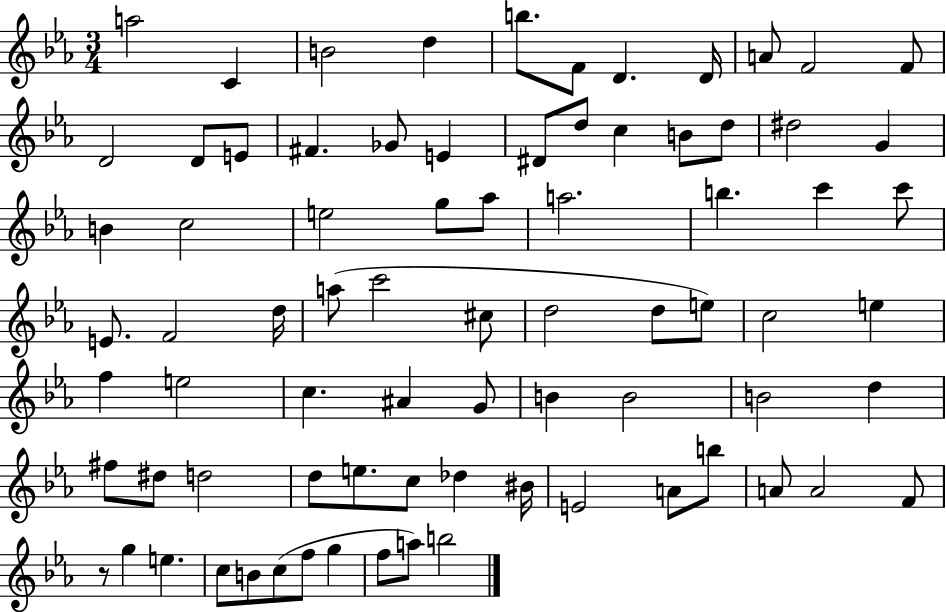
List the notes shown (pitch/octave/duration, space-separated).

A5/h C4/q B4/h D5/q B5/e. F4/e D4/q. D4/s A4/e F4/h F4/e D4/h D4/e E4/e F#4/q. Gb4/e E4/q D#4/e D5/e C5/q B4/e D5/e D#5/h G4/q B4/q C5/h E5/h G5/e Ab5/e A5/h. B5/q. C6/q C6/e E4/e. F4/h D5/s A5/e C6/h C#5/e D5/h D5/e E5/e C5/h E5/q F5/q E5/h C5/q. A#4/q G4/e B4/q B4/h B4/h D5/q F#5/e D#5/e D5/h D5/e E5/e. C5/e Db5/q B#4/s E4/h A4/e B5/e A4/e A4/h F4/e R/e G5/q E5/q. C5/e B4/e C5/e F5/e G5/q F5/e A5/e B5/h